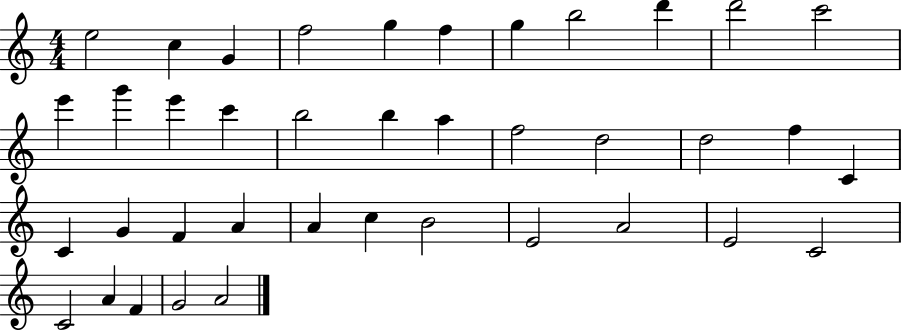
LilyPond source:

{
  \clef treble
  \numericTimeSignature
  \time 4/4
  \key c \major
  e''2 c''4 g'4 | f''2 g''4 f''4 | g''4 b''2 d'''4 | d'''2 c'''2 | \break e'''4 g'''4 e'''4 c'''4 | b''2 b''4 a''4 | f''2 d''2 | d''2 f''4 c'4 | \break c'4 g'4 f'4 a'4 | a'4 c''4 b'2 | e'2 a'2 | e'2 c'2 | \break c'2 a'4 f'4 | g'2 a'2 | \bar "|."
}